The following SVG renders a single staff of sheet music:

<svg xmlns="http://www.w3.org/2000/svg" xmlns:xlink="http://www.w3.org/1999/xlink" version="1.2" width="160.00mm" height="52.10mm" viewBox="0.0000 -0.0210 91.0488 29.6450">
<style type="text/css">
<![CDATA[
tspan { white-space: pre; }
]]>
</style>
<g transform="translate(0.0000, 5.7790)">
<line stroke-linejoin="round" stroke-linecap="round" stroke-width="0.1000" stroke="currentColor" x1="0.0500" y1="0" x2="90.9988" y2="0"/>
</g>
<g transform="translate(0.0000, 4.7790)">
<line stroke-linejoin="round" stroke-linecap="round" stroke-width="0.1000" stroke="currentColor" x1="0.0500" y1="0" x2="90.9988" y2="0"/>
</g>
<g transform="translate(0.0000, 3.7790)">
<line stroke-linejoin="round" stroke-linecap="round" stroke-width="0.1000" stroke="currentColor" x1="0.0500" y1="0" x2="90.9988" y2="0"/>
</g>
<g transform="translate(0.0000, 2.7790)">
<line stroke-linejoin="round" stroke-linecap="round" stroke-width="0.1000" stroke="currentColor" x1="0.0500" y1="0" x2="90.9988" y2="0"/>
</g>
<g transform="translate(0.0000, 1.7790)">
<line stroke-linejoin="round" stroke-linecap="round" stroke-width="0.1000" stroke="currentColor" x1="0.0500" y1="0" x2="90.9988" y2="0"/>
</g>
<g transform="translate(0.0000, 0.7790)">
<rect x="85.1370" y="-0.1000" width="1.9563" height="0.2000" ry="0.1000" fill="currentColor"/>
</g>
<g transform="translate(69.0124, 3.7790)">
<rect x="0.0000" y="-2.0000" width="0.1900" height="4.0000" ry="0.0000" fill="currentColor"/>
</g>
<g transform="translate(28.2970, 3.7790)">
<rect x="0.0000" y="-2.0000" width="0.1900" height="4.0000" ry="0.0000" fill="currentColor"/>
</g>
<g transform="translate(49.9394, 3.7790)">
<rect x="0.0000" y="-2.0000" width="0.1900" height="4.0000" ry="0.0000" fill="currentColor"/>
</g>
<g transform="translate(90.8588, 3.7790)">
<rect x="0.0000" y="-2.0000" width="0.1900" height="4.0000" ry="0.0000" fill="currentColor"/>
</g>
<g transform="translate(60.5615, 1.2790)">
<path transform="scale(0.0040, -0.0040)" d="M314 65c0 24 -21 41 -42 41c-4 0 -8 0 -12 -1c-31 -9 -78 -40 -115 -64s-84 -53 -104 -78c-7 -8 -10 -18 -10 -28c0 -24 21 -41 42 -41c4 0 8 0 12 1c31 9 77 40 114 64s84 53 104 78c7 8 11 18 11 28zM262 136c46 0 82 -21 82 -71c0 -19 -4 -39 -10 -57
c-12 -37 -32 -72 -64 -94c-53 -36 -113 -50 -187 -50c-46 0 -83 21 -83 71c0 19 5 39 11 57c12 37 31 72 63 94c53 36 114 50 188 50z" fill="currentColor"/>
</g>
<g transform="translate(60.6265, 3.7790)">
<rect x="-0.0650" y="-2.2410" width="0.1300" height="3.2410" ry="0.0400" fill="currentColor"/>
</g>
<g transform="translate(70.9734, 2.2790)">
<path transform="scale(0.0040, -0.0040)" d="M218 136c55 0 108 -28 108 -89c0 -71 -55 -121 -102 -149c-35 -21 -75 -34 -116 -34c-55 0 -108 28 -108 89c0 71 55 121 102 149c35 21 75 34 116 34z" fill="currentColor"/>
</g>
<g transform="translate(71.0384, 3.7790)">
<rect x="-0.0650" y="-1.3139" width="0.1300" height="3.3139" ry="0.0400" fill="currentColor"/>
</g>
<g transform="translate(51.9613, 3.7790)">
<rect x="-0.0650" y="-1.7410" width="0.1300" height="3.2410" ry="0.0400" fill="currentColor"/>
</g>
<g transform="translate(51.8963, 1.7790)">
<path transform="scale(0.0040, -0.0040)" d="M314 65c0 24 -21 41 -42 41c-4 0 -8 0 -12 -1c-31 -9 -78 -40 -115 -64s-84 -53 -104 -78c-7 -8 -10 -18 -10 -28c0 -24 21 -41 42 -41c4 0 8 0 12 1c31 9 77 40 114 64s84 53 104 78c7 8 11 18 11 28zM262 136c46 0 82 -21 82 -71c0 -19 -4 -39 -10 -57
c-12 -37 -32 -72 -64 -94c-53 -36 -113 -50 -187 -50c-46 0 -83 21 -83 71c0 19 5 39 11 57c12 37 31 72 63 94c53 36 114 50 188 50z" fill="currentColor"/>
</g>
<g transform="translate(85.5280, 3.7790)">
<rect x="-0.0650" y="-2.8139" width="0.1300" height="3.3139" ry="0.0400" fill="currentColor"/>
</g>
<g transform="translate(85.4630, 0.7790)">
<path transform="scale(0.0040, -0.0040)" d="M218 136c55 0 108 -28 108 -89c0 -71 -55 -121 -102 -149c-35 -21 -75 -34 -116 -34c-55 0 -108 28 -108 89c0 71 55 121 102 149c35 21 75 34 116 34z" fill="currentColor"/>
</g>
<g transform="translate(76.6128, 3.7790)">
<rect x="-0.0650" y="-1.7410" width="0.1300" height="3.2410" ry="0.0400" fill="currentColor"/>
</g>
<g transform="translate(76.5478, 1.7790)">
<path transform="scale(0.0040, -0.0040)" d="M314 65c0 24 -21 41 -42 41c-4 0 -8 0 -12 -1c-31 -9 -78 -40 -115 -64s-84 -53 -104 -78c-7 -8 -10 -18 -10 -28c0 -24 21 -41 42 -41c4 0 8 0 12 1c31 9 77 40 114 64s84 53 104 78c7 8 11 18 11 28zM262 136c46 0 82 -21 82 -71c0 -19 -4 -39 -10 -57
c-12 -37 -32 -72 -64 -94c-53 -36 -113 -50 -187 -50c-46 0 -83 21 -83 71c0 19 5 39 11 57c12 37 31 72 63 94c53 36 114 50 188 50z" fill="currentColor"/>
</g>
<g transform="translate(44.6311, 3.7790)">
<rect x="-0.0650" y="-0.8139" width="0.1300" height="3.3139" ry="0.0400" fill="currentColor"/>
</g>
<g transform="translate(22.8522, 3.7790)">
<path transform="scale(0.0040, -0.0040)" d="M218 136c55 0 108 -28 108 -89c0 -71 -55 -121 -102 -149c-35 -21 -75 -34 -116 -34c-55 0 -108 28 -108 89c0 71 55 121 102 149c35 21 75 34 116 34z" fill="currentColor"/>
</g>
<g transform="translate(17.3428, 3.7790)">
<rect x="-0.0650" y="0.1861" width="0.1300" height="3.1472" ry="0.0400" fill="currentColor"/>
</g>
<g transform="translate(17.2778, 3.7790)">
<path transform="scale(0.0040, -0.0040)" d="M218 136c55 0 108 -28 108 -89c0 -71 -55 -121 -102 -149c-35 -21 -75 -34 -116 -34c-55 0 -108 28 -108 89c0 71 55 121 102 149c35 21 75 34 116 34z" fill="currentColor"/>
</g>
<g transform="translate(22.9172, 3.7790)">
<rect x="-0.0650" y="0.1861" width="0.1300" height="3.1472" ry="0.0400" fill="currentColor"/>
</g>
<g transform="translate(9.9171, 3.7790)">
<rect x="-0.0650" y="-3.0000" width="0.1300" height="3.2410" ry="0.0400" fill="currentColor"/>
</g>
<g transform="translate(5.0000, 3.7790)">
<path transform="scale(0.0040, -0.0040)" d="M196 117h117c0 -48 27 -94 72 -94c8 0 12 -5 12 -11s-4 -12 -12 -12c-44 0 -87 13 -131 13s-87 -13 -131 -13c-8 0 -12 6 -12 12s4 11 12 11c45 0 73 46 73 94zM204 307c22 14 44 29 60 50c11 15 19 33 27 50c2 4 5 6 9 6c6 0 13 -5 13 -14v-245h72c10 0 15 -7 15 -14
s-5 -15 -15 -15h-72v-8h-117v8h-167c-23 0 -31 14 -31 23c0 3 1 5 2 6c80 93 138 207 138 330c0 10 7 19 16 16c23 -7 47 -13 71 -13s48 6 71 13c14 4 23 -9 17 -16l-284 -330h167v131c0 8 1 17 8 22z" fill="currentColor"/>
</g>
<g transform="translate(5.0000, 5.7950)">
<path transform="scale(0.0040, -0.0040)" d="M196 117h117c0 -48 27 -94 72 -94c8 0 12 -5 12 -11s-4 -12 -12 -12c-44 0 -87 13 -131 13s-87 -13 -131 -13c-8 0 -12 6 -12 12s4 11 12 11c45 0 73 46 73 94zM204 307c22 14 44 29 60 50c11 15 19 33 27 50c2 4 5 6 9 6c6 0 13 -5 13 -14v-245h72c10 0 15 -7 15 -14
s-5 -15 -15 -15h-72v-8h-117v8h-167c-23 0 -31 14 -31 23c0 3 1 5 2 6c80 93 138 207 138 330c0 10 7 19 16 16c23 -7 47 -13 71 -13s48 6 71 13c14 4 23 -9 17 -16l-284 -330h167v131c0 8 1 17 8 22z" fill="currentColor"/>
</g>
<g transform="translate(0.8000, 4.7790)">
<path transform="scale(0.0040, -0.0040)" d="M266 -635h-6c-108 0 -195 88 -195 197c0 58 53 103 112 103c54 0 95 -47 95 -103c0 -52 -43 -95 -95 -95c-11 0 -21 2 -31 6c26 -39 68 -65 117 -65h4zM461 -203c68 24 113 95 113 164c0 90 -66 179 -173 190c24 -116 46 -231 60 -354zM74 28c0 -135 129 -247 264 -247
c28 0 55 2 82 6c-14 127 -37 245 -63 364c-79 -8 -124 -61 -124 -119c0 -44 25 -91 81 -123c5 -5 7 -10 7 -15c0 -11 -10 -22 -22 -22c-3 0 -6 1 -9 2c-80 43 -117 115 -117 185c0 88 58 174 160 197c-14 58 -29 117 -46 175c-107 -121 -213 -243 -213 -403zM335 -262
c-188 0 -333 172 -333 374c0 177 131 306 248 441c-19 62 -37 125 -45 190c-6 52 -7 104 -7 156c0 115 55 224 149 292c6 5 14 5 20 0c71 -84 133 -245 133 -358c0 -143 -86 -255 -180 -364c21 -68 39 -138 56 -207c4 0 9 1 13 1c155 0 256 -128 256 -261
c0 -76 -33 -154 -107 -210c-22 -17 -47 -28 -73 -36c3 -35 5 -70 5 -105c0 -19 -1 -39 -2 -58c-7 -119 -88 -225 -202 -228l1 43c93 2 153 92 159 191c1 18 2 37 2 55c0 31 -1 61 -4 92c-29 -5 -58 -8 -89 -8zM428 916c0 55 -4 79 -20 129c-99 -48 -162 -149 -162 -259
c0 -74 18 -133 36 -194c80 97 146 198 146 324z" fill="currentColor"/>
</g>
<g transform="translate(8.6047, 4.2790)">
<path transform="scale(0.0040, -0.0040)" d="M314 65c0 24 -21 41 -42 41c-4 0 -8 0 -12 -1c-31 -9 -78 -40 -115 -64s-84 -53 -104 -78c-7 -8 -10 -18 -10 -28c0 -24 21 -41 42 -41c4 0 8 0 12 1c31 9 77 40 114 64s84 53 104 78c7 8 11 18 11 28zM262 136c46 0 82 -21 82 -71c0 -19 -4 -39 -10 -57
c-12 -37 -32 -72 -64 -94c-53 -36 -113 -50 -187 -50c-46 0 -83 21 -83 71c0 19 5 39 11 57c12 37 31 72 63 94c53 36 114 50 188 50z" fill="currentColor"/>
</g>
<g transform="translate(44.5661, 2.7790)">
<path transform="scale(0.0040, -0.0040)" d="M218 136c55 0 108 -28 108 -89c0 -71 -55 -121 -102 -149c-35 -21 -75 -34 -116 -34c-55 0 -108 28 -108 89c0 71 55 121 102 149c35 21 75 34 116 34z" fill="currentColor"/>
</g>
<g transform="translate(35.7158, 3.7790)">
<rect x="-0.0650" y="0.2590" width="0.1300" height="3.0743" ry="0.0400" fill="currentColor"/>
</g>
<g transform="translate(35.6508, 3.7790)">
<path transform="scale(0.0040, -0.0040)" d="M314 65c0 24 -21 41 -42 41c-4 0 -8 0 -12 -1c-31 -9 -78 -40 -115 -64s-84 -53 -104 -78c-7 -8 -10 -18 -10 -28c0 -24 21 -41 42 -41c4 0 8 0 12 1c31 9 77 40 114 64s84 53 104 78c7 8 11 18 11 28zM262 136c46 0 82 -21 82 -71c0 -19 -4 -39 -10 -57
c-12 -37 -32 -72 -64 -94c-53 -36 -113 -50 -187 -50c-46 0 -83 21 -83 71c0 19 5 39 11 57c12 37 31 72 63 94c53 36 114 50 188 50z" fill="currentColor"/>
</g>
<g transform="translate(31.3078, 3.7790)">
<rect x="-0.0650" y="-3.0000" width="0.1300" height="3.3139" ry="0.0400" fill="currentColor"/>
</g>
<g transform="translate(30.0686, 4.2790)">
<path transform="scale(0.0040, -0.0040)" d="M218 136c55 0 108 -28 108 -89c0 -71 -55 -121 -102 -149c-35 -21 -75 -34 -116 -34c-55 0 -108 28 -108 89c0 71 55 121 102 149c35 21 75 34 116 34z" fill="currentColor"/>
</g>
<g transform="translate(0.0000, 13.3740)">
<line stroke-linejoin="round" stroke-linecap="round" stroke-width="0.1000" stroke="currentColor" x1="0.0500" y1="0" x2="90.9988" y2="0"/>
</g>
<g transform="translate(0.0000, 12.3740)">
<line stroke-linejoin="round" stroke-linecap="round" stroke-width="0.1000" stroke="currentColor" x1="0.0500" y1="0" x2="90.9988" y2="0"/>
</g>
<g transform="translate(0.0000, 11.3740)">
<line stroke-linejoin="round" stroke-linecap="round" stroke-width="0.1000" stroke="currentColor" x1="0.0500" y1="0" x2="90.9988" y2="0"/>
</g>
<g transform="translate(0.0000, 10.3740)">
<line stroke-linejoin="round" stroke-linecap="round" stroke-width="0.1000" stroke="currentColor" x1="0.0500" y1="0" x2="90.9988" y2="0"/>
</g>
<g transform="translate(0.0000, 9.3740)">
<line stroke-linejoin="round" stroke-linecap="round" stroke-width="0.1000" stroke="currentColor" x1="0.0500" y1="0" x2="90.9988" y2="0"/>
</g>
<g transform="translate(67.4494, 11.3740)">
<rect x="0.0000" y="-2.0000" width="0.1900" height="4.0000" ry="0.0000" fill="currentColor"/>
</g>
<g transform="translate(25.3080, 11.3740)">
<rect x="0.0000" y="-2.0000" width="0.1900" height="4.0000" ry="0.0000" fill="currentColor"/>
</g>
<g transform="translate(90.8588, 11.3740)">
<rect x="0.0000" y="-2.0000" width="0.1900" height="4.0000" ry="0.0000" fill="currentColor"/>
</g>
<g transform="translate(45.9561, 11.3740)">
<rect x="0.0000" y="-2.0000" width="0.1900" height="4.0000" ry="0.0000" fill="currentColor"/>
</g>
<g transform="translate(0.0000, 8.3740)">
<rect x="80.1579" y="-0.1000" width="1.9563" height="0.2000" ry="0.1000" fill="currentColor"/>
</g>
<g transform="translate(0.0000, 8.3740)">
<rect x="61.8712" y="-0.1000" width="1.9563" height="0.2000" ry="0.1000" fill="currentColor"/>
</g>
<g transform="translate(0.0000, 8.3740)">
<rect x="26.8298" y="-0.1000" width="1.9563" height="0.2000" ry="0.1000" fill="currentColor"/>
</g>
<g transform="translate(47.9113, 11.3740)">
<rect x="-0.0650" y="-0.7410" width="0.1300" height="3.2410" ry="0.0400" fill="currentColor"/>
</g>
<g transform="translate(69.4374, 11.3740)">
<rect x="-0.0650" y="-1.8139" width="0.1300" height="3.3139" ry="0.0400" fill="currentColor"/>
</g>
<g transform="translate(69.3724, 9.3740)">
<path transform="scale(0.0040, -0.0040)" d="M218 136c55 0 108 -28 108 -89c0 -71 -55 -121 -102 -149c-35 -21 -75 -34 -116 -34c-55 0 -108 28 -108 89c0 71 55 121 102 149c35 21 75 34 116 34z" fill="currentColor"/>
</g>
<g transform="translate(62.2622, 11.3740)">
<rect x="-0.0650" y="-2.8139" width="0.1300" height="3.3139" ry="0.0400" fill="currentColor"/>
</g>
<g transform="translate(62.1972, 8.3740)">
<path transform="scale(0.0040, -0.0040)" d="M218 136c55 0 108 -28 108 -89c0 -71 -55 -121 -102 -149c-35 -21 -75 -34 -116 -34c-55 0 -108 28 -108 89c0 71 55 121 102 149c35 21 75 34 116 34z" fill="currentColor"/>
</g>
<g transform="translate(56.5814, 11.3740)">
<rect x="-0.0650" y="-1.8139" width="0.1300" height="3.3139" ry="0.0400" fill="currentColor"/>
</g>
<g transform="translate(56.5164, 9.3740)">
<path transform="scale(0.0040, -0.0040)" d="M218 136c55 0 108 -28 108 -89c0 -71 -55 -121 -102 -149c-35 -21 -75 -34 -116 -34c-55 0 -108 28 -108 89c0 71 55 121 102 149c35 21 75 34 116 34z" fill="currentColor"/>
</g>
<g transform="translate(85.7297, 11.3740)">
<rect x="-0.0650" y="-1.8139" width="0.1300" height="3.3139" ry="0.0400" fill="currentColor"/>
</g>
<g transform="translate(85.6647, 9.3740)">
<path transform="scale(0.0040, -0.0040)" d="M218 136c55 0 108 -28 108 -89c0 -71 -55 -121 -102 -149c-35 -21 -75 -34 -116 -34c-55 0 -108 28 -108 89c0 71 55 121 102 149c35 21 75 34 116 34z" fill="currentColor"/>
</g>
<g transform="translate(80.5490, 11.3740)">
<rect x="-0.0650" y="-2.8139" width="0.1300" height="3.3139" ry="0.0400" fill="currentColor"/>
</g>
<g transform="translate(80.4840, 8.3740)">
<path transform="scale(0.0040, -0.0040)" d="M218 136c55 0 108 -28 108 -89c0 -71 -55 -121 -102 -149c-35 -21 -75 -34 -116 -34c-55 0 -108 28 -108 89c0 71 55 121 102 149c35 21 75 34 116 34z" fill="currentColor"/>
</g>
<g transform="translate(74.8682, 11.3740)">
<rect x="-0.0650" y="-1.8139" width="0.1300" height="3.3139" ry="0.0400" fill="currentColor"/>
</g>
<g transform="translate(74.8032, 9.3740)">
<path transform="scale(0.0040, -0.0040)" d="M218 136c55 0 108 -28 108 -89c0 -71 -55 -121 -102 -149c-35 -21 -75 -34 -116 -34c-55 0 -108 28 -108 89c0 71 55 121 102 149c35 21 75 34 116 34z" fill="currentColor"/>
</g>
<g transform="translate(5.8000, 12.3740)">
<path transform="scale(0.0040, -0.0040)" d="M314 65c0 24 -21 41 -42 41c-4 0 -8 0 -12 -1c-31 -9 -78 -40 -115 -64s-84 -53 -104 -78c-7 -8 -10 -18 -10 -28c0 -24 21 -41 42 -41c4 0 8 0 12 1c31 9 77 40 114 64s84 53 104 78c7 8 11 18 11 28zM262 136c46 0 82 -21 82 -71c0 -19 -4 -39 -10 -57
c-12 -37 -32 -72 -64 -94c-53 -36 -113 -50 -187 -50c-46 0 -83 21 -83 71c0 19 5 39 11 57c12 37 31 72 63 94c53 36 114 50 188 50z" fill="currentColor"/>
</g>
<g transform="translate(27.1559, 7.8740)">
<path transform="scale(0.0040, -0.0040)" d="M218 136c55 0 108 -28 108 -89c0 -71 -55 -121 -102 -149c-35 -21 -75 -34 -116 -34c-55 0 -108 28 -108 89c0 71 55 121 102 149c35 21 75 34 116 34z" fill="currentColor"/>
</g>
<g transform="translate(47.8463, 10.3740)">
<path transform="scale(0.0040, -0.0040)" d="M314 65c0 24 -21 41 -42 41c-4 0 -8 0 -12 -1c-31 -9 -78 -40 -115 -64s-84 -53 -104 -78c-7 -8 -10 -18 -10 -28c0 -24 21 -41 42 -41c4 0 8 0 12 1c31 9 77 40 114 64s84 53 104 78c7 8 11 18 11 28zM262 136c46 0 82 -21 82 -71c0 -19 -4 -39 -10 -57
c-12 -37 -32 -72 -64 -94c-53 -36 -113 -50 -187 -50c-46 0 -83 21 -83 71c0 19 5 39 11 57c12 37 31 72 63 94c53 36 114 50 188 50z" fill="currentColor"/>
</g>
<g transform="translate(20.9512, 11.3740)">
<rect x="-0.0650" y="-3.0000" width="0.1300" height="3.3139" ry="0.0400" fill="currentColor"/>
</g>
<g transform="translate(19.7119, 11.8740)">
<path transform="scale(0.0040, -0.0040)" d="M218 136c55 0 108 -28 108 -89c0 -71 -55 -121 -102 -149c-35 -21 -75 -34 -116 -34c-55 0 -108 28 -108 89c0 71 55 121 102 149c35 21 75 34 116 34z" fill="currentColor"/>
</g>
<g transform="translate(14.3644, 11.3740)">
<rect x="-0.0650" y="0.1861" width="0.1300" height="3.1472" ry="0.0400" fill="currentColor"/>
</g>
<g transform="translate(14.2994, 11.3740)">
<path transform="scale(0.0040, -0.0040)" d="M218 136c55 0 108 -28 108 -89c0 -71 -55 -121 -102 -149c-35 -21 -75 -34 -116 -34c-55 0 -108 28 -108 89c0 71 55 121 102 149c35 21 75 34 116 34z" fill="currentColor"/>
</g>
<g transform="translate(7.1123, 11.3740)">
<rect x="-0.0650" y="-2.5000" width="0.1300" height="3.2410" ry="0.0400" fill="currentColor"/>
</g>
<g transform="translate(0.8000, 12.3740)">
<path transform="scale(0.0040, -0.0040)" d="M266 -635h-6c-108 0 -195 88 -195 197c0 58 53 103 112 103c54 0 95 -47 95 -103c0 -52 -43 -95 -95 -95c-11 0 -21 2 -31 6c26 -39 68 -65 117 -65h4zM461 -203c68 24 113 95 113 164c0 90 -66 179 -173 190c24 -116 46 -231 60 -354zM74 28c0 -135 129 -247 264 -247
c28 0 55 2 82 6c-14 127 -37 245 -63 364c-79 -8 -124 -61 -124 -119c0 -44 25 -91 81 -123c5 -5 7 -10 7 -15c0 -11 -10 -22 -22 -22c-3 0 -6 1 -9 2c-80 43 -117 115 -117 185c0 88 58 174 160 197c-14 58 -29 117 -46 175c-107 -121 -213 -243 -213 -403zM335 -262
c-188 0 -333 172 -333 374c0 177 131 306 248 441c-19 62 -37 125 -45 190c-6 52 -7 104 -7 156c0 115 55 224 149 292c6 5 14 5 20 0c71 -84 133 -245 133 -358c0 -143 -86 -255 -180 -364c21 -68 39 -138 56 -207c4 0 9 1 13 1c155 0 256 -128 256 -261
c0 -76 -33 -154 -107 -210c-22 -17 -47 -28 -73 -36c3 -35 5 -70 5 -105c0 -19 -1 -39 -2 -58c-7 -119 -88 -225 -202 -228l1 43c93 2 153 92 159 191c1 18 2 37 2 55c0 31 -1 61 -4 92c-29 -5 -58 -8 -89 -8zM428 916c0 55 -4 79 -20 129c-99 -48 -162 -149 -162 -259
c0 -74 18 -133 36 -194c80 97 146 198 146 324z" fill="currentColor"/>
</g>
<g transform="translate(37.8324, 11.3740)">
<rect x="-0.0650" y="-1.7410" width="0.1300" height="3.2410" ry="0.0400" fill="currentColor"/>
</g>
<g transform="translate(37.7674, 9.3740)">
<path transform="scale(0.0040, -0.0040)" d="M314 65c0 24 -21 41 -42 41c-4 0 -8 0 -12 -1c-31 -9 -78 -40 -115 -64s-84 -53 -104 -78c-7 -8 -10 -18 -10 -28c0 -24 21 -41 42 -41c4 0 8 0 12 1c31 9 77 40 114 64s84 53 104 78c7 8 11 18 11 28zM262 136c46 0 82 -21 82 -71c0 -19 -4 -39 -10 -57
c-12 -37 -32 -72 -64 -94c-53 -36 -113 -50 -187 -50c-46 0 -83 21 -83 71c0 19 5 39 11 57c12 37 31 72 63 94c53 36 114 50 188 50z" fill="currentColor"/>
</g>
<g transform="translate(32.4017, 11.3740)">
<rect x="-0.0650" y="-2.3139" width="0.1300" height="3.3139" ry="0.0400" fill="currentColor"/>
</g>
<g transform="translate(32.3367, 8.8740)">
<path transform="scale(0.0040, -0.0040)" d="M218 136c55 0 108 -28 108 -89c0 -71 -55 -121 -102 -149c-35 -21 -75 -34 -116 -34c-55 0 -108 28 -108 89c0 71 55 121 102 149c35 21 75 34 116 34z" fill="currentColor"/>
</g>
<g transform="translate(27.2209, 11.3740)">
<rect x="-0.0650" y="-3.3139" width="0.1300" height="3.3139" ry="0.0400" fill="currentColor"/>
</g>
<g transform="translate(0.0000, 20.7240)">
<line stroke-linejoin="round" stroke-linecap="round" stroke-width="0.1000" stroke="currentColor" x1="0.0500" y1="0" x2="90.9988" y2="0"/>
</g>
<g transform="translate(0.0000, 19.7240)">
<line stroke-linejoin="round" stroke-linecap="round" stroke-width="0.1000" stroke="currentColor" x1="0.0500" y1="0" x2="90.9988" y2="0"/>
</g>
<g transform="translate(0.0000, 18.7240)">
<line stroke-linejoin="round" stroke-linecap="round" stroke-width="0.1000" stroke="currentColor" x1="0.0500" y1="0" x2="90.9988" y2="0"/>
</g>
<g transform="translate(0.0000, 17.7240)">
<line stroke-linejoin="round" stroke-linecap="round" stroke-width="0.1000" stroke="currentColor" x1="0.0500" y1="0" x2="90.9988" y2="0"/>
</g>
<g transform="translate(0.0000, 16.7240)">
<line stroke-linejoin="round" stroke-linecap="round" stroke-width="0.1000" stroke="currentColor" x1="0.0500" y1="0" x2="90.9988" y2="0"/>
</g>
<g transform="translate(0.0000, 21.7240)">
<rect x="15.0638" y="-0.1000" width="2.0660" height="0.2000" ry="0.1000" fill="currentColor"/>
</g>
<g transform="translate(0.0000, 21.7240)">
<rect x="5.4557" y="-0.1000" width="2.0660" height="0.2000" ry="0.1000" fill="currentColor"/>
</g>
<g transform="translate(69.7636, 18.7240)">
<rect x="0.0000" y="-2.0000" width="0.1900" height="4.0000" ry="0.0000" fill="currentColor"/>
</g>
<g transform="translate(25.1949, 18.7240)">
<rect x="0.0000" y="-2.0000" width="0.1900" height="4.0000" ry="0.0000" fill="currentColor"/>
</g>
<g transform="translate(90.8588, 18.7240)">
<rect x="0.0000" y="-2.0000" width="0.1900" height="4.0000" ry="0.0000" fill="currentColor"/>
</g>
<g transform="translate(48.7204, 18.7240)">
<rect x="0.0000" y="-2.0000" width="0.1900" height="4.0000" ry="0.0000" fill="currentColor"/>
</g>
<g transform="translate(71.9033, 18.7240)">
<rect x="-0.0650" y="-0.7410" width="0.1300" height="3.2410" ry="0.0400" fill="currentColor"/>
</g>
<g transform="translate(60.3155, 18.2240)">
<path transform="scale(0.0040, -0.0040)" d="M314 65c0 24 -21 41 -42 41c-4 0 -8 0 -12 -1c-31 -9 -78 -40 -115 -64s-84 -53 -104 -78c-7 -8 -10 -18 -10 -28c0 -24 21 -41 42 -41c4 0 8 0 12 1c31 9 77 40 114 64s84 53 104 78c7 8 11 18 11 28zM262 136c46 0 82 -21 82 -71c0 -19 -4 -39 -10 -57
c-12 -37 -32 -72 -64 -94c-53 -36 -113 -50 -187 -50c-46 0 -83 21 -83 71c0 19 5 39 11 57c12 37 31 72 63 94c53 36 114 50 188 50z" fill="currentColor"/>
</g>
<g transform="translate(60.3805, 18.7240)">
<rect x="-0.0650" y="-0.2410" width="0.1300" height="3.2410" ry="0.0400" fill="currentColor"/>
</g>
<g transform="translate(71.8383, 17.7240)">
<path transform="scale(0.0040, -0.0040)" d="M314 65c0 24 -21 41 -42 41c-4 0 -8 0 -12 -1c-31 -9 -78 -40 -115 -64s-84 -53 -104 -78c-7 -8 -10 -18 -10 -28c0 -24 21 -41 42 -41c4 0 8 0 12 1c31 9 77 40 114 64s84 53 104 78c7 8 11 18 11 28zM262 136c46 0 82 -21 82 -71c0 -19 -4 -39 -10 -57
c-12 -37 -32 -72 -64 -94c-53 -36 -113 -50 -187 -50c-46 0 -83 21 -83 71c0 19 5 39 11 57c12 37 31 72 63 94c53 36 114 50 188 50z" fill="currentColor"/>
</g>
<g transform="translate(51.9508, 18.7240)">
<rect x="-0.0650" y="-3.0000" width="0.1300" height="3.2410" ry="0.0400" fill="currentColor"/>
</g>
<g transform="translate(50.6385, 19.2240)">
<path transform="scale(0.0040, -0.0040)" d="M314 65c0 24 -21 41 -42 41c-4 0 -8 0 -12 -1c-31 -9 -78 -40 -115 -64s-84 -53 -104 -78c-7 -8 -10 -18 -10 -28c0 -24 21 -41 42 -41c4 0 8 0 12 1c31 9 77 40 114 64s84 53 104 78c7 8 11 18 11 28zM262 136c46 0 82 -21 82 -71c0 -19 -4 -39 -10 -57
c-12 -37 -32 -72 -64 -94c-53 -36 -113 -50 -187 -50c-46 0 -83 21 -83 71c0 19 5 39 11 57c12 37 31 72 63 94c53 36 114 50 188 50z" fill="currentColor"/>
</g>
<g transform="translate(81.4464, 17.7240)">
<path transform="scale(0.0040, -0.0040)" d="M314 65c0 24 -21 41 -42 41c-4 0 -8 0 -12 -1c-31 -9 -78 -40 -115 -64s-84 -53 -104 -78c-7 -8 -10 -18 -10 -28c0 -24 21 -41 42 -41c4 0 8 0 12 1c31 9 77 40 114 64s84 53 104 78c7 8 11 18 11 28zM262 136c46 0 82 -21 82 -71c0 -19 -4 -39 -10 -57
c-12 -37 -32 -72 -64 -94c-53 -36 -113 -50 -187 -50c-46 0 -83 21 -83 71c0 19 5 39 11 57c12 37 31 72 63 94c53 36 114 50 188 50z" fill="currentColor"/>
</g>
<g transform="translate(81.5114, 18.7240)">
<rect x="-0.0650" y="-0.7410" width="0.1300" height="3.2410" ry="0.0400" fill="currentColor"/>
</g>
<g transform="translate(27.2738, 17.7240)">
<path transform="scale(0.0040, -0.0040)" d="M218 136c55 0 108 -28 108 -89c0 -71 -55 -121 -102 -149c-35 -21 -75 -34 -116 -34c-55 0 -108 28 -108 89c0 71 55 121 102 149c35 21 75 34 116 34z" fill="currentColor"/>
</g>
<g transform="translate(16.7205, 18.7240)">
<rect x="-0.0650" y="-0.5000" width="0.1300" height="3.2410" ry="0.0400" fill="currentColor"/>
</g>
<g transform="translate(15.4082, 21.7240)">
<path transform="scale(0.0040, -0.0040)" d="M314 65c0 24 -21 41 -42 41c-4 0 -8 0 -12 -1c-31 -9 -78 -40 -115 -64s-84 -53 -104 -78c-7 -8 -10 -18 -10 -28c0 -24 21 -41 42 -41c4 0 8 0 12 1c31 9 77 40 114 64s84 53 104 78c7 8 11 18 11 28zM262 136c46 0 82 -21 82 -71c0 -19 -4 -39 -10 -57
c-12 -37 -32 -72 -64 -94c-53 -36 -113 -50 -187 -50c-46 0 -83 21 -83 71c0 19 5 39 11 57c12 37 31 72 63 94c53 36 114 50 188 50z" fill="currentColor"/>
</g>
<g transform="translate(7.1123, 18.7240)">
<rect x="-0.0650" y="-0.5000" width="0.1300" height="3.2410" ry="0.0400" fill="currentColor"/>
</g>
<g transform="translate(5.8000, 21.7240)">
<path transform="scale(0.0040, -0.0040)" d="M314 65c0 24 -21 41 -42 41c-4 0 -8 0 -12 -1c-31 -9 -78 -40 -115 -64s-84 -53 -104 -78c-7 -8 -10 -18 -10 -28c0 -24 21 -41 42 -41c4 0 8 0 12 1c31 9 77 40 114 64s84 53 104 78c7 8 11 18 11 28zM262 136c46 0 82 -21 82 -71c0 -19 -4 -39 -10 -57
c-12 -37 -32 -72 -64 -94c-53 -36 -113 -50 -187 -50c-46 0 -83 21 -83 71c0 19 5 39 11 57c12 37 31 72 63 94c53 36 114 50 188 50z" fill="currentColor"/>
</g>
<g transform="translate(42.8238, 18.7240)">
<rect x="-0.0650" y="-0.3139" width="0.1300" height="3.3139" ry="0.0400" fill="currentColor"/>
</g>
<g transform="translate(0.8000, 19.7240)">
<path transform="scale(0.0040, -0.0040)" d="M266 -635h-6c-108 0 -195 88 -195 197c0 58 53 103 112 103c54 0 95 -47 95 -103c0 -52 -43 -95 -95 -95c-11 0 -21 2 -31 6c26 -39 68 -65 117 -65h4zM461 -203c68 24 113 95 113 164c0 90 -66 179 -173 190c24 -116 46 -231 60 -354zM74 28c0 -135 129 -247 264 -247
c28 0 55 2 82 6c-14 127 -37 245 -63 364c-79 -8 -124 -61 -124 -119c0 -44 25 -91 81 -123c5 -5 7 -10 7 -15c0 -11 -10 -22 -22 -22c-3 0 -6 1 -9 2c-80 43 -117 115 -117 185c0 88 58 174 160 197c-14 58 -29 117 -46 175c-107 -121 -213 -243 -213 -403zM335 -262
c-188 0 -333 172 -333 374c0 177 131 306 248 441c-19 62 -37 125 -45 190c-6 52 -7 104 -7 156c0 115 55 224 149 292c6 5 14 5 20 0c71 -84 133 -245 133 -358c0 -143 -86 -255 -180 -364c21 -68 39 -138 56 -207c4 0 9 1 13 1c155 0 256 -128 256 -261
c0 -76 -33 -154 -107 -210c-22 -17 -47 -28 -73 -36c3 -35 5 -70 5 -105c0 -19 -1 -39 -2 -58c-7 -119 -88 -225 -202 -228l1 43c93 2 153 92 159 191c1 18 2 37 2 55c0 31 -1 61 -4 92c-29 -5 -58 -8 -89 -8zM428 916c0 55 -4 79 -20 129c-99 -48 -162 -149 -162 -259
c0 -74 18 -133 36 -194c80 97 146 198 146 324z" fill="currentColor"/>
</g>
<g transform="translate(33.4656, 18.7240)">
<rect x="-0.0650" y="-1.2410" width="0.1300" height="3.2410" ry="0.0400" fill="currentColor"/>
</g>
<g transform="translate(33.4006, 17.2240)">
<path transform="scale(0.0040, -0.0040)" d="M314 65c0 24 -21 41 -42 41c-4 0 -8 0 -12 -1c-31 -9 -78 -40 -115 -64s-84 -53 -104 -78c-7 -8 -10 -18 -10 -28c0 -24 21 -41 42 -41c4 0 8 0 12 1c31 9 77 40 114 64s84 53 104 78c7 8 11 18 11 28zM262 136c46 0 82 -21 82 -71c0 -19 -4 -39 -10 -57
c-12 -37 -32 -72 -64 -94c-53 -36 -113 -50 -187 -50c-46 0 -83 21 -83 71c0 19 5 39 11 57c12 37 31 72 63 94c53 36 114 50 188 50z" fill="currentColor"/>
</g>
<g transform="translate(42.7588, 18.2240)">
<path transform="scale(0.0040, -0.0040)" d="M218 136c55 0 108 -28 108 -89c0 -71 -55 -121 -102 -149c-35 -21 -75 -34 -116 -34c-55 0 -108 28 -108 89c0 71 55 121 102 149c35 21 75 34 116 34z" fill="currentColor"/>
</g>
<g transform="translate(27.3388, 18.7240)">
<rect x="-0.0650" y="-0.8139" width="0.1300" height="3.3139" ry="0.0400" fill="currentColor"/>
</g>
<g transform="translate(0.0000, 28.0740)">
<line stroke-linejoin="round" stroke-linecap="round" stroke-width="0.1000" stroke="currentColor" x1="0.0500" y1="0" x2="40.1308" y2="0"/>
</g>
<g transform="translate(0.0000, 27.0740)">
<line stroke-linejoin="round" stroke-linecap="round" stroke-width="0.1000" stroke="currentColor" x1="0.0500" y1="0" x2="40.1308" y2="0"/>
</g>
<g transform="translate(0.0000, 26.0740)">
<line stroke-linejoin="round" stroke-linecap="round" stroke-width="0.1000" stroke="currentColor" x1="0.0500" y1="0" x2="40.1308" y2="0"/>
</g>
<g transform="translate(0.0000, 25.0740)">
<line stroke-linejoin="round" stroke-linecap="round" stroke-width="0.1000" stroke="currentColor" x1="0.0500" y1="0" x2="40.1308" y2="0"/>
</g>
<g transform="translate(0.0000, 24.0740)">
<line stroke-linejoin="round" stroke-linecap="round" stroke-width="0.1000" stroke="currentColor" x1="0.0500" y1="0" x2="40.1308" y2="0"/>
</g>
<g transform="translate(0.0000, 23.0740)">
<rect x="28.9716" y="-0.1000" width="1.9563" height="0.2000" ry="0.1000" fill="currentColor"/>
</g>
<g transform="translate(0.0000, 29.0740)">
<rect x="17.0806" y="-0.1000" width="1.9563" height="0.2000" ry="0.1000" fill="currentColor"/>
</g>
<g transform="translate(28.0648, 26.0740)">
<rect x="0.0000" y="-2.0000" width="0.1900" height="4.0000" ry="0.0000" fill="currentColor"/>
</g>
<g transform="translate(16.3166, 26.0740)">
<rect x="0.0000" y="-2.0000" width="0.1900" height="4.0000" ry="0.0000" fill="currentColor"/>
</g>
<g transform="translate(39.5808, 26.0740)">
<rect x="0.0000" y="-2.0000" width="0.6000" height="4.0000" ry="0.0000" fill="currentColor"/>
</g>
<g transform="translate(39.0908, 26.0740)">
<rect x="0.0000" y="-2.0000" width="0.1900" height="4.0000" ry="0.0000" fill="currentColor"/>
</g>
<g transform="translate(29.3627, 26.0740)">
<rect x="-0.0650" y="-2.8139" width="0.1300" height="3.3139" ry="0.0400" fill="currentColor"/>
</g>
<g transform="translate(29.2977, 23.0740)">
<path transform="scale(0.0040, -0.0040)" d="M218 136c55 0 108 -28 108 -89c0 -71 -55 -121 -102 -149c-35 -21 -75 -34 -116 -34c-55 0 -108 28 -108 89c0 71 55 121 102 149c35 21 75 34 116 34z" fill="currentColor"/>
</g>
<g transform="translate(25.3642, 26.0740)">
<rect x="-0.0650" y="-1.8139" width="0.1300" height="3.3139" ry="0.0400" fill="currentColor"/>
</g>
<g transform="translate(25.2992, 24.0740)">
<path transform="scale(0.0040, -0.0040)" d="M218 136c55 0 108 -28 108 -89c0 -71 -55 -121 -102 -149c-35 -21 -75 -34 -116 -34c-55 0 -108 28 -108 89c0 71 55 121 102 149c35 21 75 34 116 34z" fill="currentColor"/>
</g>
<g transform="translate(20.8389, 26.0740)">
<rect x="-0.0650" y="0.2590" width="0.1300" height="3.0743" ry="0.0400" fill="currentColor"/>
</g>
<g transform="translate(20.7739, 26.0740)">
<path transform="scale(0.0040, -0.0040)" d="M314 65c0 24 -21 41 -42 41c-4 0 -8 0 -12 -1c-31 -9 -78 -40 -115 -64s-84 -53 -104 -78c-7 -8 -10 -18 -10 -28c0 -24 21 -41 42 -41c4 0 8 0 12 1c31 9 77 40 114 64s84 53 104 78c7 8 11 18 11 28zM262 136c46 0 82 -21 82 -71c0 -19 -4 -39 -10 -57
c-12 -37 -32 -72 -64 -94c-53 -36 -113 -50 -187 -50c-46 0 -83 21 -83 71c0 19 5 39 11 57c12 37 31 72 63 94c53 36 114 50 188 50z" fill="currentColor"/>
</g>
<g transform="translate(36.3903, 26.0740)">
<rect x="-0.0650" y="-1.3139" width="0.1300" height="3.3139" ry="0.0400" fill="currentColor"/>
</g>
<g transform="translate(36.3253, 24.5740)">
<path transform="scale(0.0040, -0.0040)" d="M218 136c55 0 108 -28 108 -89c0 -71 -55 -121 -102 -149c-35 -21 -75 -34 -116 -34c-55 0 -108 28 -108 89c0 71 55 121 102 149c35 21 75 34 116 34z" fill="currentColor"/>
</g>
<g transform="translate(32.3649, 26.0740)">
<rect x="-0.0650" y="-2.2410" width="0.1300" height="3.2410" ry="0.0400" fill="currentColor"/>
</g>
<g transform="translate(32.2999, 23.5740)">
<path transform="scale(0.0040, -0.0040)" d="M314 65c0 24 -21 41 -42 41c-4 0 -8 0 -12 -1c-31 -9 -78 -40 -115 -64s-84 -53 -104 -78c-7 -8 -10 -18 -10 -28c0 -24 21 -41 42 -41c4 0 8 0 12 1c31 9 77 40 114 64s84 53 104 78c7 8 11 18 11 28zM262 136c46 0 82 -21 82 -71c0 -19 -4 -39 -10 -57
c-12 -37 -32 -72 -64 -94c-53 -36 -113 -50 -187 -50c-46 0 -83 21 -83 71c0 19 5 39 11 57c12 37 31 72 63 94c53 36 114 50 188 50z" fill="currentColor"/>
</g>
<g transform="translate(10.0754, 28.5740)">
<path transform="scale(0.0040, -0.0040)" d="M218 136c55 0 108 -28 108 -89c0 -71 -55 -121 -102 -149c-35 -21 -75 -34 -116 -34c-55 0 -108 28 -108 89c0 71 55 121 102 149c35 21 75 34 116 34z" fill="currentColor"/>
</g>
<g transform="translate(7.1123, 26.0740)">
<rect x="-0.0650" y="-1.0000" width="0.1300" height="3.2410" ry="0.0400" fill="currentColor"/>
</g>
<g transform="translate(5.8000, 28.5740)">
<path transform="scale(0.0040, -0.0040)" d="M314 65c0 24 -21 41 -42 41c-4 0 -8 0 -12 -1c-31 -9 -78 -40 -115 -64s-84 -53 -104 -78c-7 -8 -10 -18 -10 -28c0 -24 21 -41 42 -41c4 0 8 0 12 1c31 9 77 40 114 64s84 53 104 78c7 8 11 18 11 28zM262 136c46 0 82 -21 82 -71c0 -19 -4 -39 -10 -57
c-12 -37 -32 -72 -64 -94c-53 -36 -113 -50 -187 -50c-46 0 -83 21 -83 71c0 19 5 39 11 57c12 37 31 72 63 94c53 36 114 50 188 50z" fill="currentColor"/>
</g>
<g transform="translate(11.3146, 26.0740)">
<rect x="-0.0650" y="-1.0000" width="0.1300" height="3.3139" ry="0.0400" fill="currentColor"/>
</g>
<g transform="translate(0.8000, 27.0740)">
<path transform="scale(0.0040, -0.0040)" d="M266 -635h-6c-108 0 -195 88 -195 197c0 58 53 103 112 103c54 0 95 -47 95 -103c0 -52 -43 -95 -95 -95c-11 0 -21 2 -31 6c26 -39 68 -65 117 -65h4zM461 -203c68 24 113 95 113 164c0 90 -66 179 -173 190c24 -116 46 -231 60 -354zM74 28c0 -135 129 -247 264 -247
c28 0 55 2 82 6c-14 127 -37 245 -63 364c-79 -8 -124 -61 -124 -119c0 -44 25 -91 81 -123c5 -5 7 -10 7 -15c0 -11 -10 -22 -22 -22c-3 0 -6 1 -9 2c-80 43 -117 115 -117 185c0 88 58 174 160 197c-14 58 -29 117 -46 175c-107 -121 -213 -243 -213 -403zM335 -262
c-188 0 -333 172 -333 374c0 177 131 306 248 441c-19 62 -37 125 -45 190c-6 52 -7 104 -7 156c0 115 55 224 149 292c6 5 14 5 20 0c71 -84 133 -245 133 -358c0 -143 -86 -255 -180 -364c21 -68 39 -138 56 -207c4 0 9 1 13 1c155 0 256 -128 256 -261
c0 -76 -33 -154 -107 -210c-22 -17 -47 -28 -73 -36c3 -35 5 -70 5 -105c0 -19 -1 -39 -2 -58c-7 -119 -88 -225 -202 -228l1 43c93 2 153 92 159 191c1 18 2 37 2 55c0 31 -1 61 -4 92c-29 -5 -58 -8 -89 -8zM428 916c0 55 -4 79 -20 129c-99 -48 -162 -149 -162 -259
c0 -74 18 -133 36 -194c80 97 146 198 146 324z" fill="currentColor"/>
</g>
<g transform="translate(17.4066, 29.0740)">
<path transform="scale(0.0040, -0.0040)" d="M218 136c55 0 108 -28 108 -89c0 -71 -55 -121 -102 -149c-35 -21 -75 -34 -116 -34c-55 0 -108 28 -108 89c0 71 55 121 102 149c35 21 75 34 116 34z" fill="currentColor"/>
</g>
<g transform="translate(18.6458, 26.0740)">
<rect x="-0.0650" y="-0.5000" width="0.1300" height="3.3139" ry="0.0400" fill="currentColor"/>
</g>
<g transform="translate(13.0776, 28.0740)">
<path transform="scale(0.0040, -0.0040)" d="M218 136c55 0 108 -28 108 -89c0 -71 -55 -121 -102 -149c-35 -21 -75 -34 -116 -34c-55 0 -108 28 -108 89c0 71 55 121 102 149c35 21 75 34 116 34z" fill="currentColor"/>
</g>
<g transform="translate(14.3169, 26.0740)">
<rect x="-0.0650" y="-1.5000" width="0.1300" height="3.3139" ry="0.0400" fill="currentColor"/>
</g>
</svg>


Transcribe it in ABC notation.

X:1
T:
M:4/4
L:1/8
K:C
A4 B2 B2 | A2 B4 d2 | f4 g4 | e2 f4 a2 |
G4 B2 A2 | b2 g2 f4 | d4 f2 a2 | f2 f2 a2 f2 |
C4 C4 | d2 e4 c2 | A4 c4 | d4 d4 |
D4 D2 E2 | C2 B4 f2 | a2 g4 e2 |]